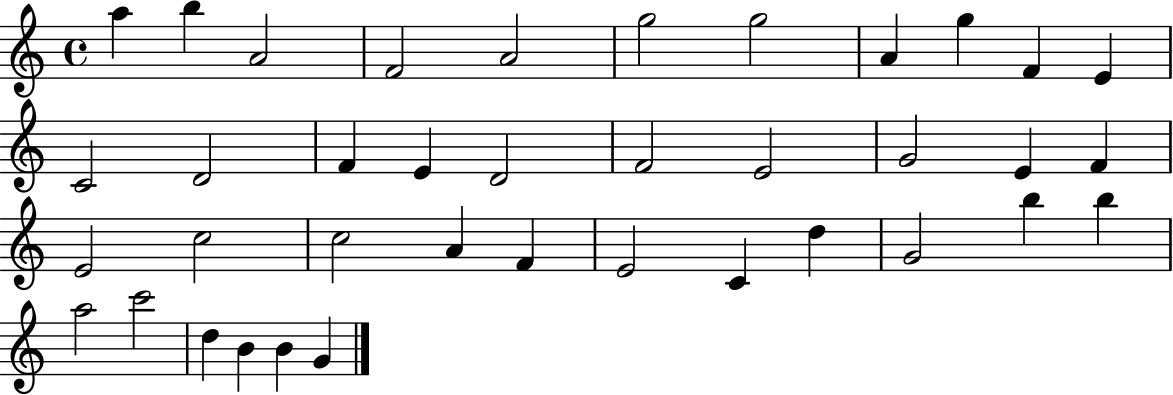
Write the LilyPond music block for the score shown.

{
  \clef treble
  \time 4/4
  \defaultTimeSignature
  \key c \major
  a''4 b''4 a'2 | f'2 a'2 | g''2 g''2 | a'4 g''4 f'4 e'4 | \break c'2 d'2 | f'4 e'4 d'2 | f'2 e'2 | g'2 e'4 f'4 | \break e'2 c''2 | c''2 a'4 f'4 | e'2 c'4 d''4 | g'2 b''4 b''4 | \break a''2 c'''2 | d''4 b'4 b'4 g'4 | \bar "|."
}